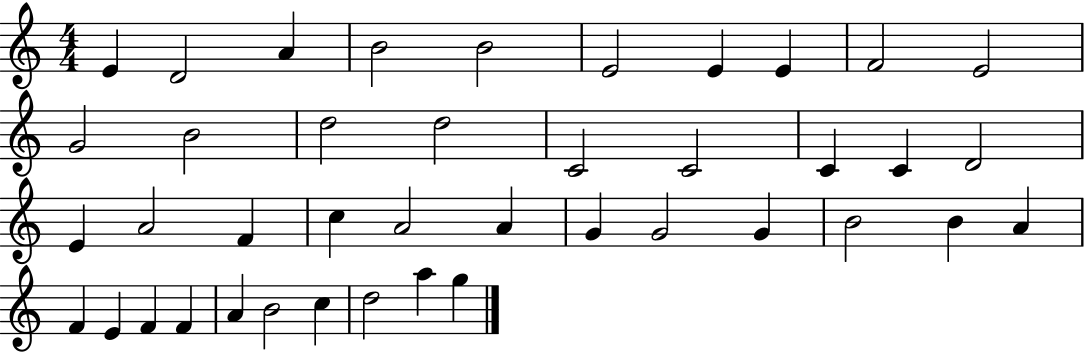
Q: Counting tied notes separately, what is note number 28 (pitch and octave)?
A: G4